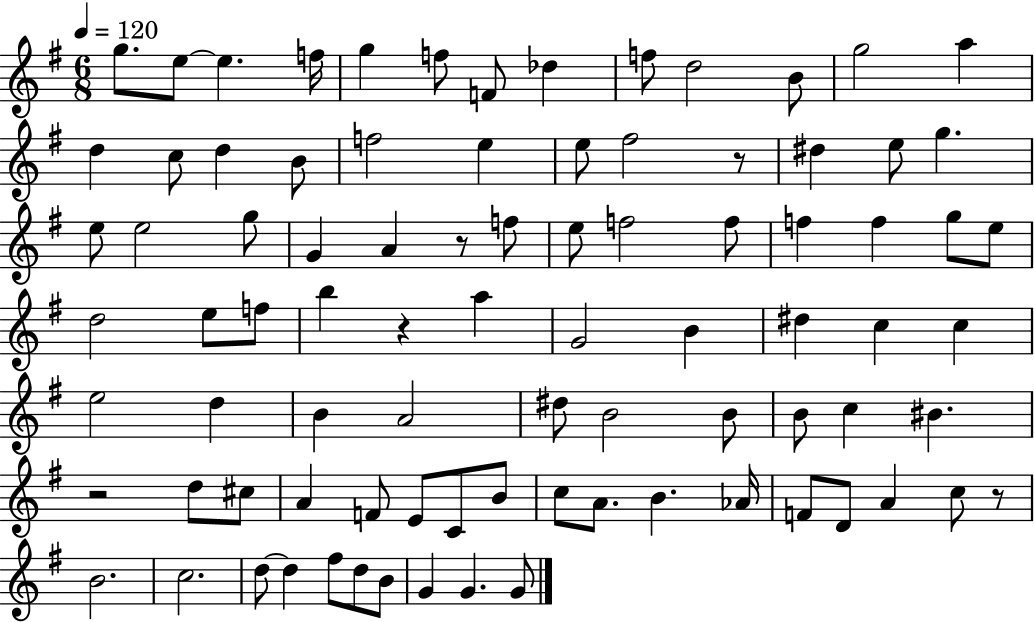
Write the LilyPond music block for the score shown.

{
  \clef treble
  \numericTimeSignature
  \time 6/8
  \key g \major
  \tempo 4 = 120
  g''8. e''8~ e''4. f''16 | g''4 f''8 f'8 des''4 | f''8 d''2 b'8 | g''2 a''4 | \break d''4 c''8 d''4 b'8 | f''2 e''4 | e''8 fis''2 r8 | dis''4 e''8 g''4. | \break e''8 e''2 g''8 | g'4 a'4 r8 f''8 | e''8 f''2 f''8 | f''4 f''4 g''8 e''8 | \break d''2 e''8 f''8 | b''4 r4 a''4 | g'2 b'4 | dis''4 c''4 c''4 | \break e''2 d''4 | b'4 a'2 | dis''8 b'2 b'8 | b'8 c''4 bis'4. | \break r2 d''8 cis''8 | a'4 f'8 e'8 c'8 b'8 | c''8 a'8. b'4. aes'16 | f'8 d'8 a'4 c''8 r8 | \break b'2. | c''2. | d''8~ d''4 fis''8 d''8 b'8 | g'4 g'4. g'8 | \break \bar "|."
}